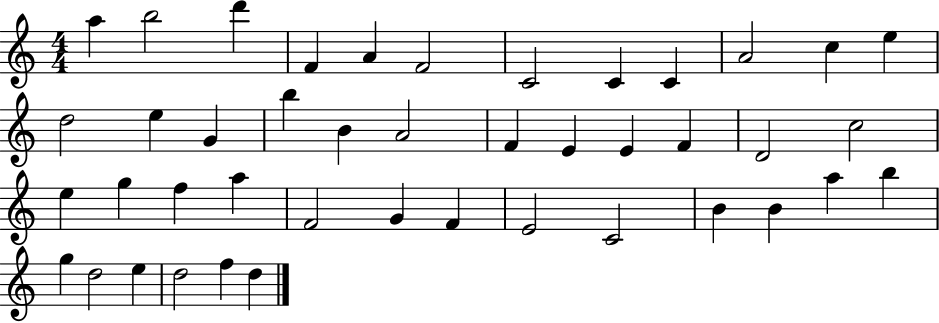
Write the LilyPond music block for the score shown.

{
  \clef treble
  \numericTimeSignature
  \time 4/4
  \key c \major
  a''4 b''2 d'''4 | f'4 a'4 f'2 | c'2 c'4 c'4 | a'2 c''4 e''4 | \break d''2 e''4 g'4 | b''4 b'4 a'2 | f'4 e'4 e'4 f'4 | d'2 c''2 | \break e''4 g''4 f''4 a''4 | f'2 g'4 f'4 | e'2 c'2 | b'4 b'4 a''4 b''4 | \break g''4 d''2 e''4 | d''2 f''4 d''4 | \bar "|."
}